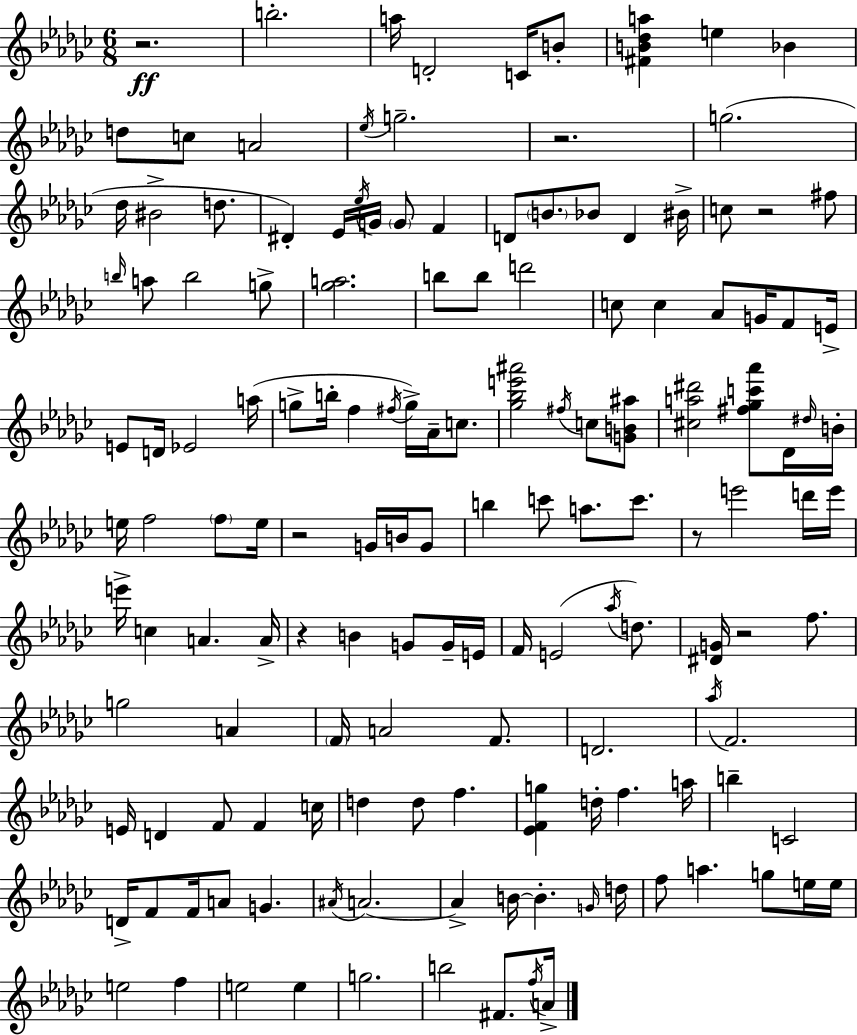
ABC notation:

X:1
T:
M:6/8
L:1/8
K:Ebm
!ff!z6 | .=b6 | =a/2 .=D4 =C/2 .=B | [^F=Bd=a]2 =e2 _B2 |
=d =c =A4 | {/e/2} !tenuto!=g6 | z6 | (=g6 |
d/2 !accent!^B4 =d3/2 | .^D2) E/2 {/e/2} =G/2 =G F2 | =D =B3/2 _B =D2 !accent!^B/2 | =c z4 ^f |
{=b/2} =a =b4 !accent!=g | [g=a]6 | =b =b =d'4 | =c =c2 A =G/2 F !accent!=E/2 |
=E =D/2 _E4 (=a/2 | !accent!=g .=b/2 f2 {/^f/2} !accent!=g/2) !tenuto!A/2 =c3/2 | [gb=e'^a']4 {/^f/2} =c [=G=B^a] | [^c=a^d']4 [^fg=c'_a'] _D/2 {^d/2} .=B/2 |
=e/2 f4 f =e/2 | z4 =G/2 =B/2 =G | =b2 =c' =a3/2 =c'3/2 | z =e'4 =d'/2 =e'/2 |
!accent!=e'/2 =c2 =A3 !accent!=A/2 | z2 =B2 =G !tenuto!=G/2 =E/2 | F/2 (=E4 {/a/2} =d3/2) | [^D=G]/2 z4 f3/2 |
=g4 =A2 | F/2 =A4 F3/2 | =D6 | {/a/2} F6 |
=E/2 =D2 F F2 =c/2 | =d2 =d f3 | [EF=g]2 .=d/2 f3 =a/2 | !tenuto!=b2 =C4 |
!accent!=D/2 F F/2 =A =G3 | {/^A/2} =A6- | !accent!=A2 =B/2- .=B3 {=G/2} =d/2 | f =a3 =g =e/2 =e/2 |
=e4 f2 | =e4 =e2 | =g6 | =b4 ^F3/2 {/=f/2} !accent!=A/2 |]